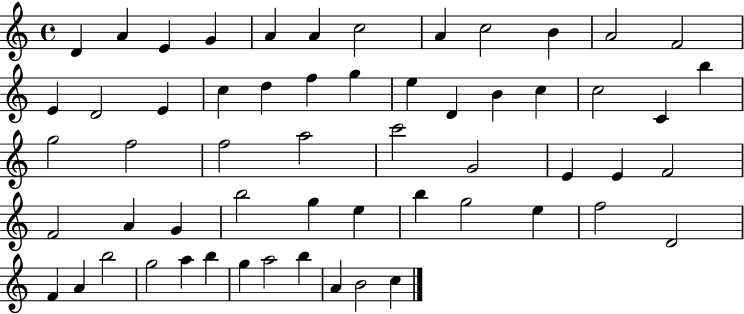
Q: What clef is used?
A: treble